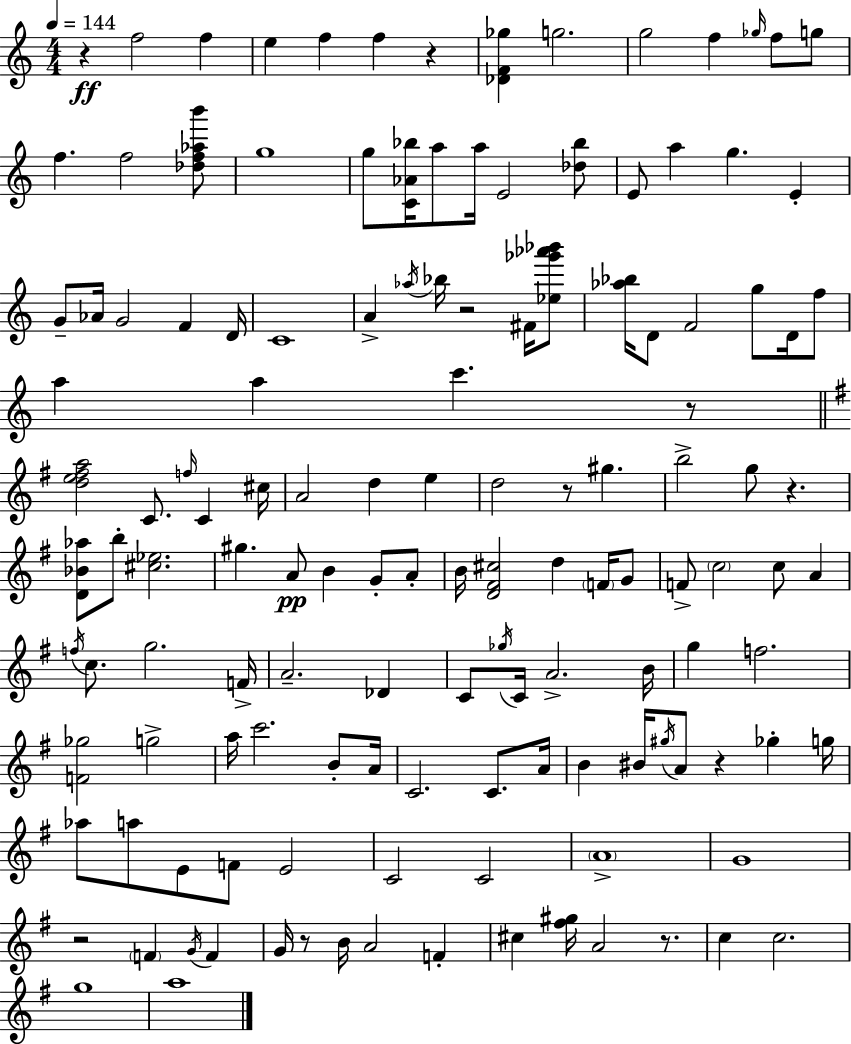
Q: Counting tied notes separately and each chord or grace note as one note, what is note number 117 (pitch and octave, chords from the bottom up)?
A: B4